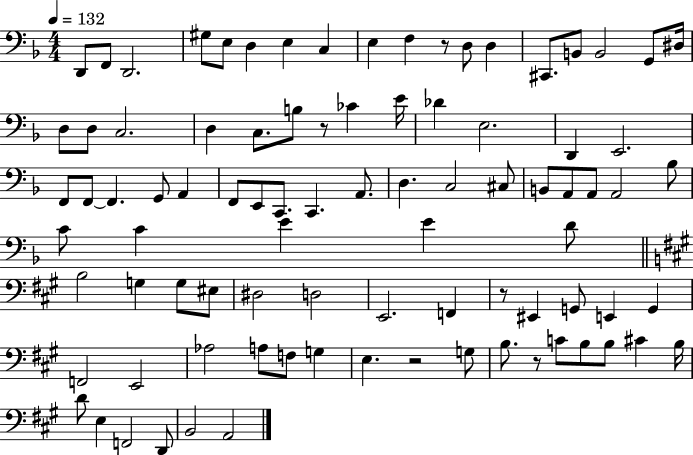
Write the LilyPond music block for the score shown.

{
  \clef bass
  \numericTimeSignature
  \time 4/4
  \key f \major
  \tempo 4 = 132
  d,8 f,8 d,2. | gis8 e8 d4 e4 c4 | e4 f4 r8 d8 d4 | cis,8. b,8 b,2 g,8 dis16 | \break d8 d8 c2. | d4 c8. b8 r8 ces'4 e'16 | des'4 e2. | d,4 e,2. | \break f,8 f,8~ f,4. g,8 a,4 | f,8 e,8 c,8. c,4. a,8. | d4. c2 cis8 | b,8 a,8 a,8 a,2 bes8 | \break c'8 c'4 e'4 e'4 d'8 | \bar "||" \break \key a \major b2 g4 g8 eis8 | dis2 d2 | e,2. f,4 | r8 eis,4 g,8 e,4 g,4 | \break f,2 e,2 | aes2 a8 f8 g4 | e4. r2 g8 | b8. r8 c'8 b8 b8 cis'4 b16 | \break d'8 e4 f,2 d,8 | b,2 a,2 | \bar "|."
}